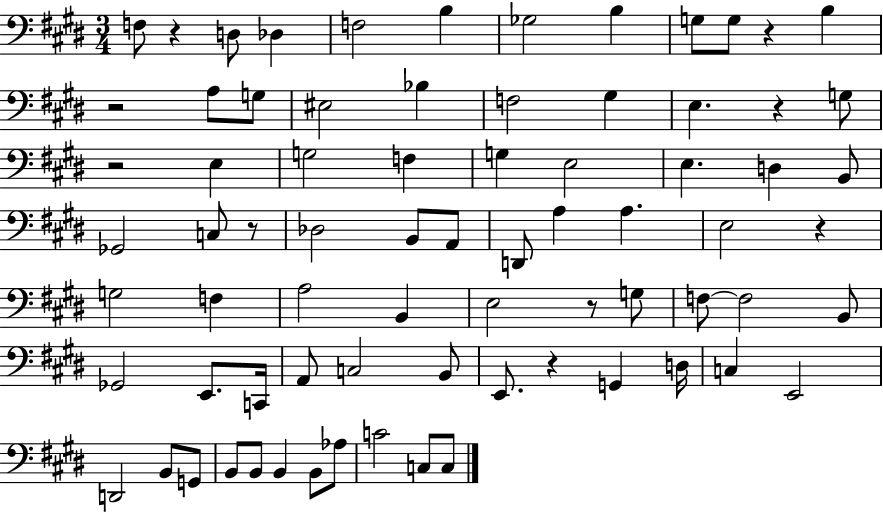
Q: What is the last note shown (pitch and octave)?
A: C3